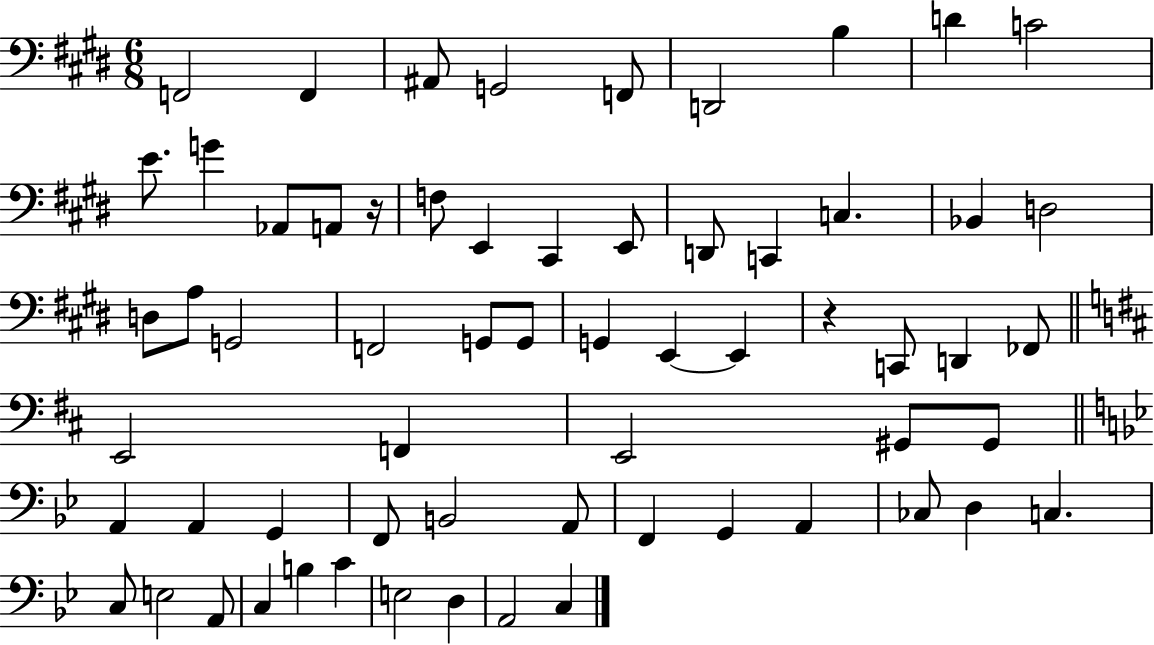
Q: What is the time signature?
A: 6/8